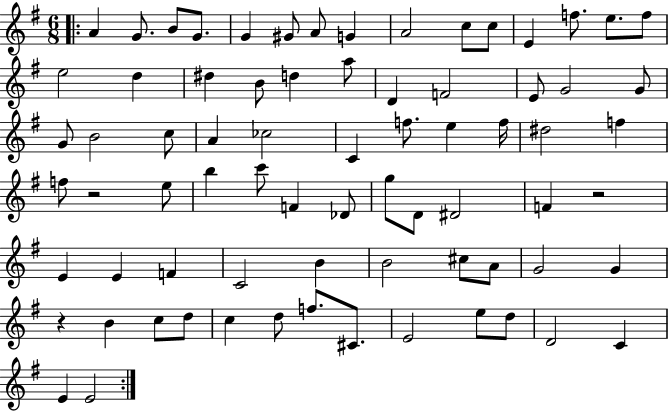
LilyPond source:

{
  \clef treble
  \numericTimeSignature
  \time 6/8
  \key g \major
  \repeat volta 2 { \bar ".|:" a'4 g'8. b'8 g'8. | g'4 gis'8 a'8 g'4 | a'2 c''8 c''8 | e'4 f''8. e''8. f''8 | \break e''2 d''4 | dis''4 b'8 d''4 a''8 | d'4 f'2 | e'8 g'2 g'8 | \break g'8 b'2 c''8 | a'4 ces''2 | c'4 f''8. e''4 f''16 | dis''2 f''4 | \break f''8 r2 e''8 | b''4 c'''8 f'4 des'8 | g''8 d'8 dis'2 | f'4 r2 | \break e'4 e'4 f'4 | c'2 b'4 | b'2 cis''8 a'8 | g'2 g'4 | \break r4 b'4 c''8 d''8 | c''4 d''8 f''8. cis'8. | e'2 e''8 d''8 | d'2 c'4 | \break e'4 e'2 | }
}